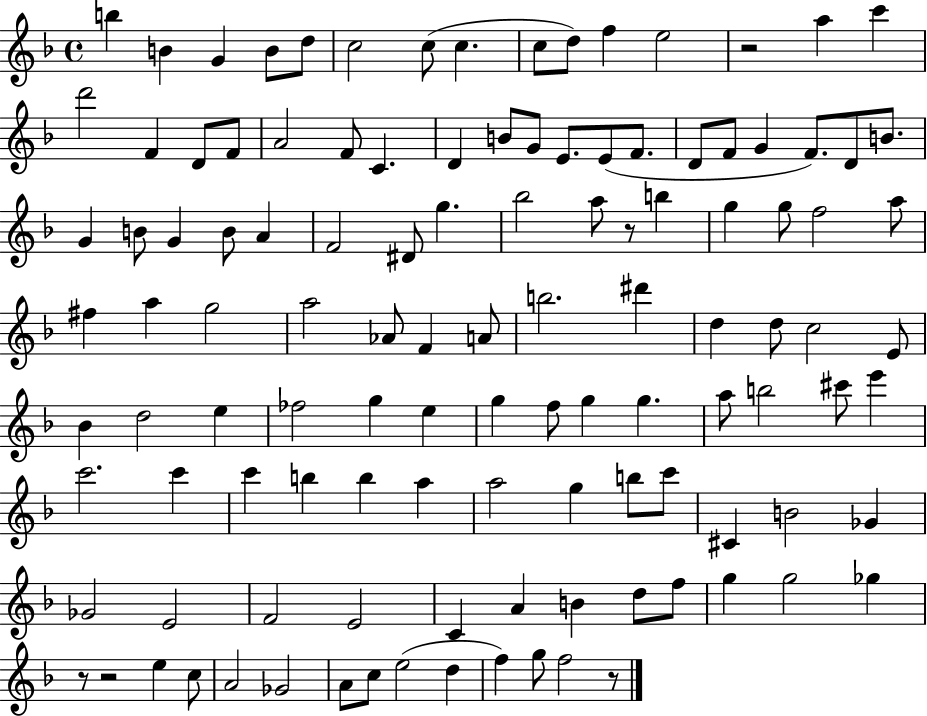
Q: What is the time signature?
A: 4/4